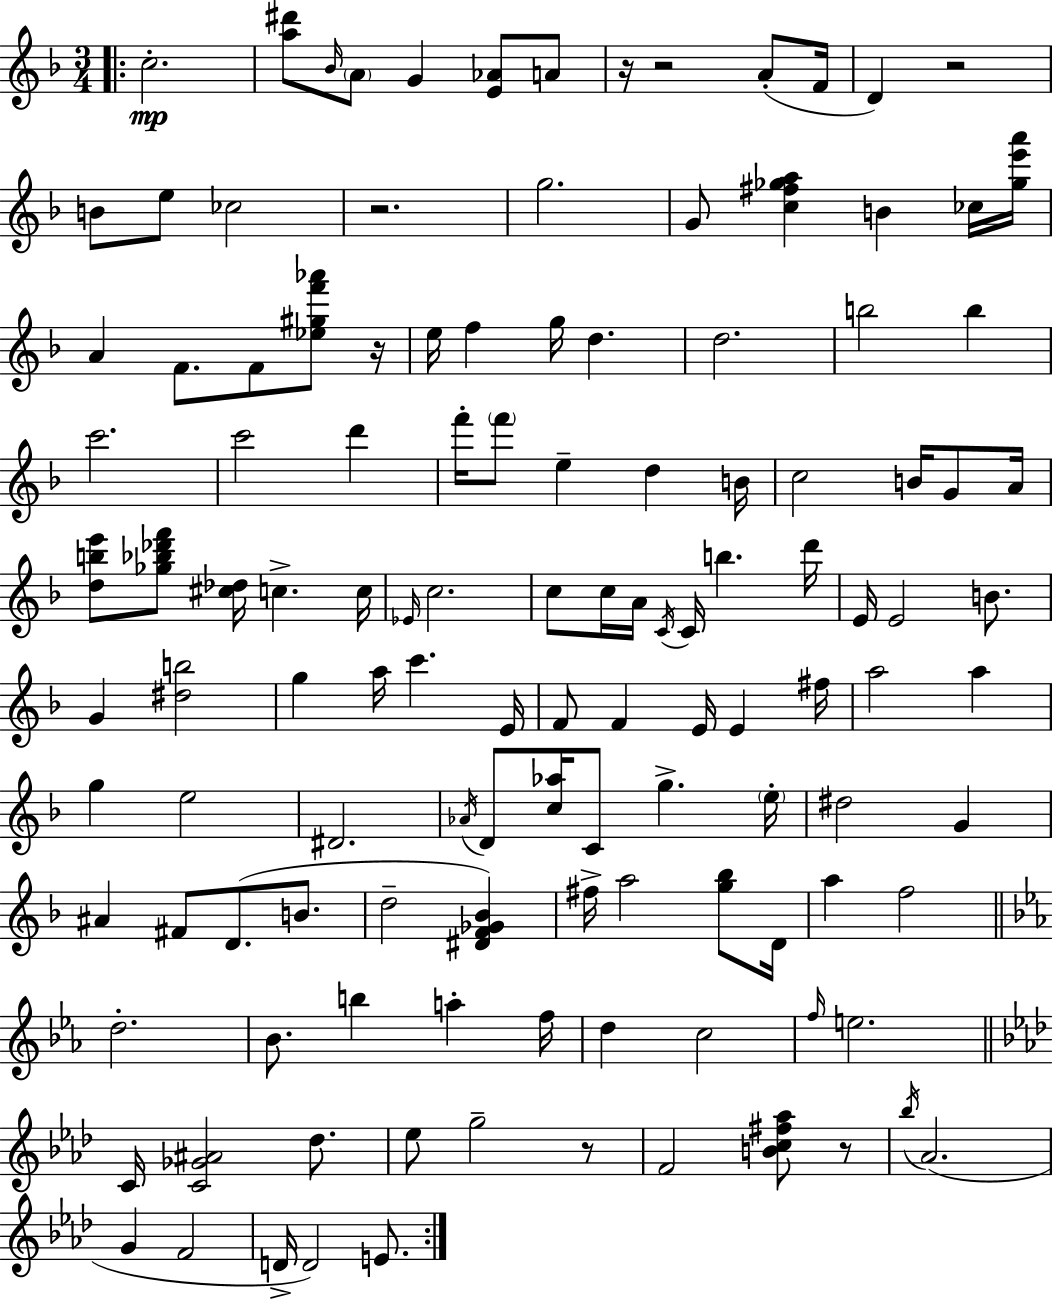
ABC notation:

X:1
T:
M:3/4
L:1/8
K:F
|: !mp!.c6 | [a^d'] {B/2} A G2 [E_A] =A | z/2 z4 (.A F/2 | D2) z4 |
=B e _c4 | z6 | g6 | G [c^f_ga]2 =B2 _c/2 [_ge'a']/2 |
A2 F3/2 F [_e^gf'_a'] z/2 | e/2 f2 g/2 d3 | d6 | =b4 =b2 |
c'6 | c'4 d'2 | .f'/2 f' !tenuto!e2 d2 =B/2 | c4 =B/2 G A/2 |
[d=be'] [_g_b_d'f'] [^c_d]/2 !accent!=c3 =c/2 | {_E/2} c6 | c c/2 A/2 {/C/2} C/2 =b3 d'/2 | E/2 E4 =B3/2 |
G2 [^d=b]4 | g2 a/2 c'3 E/2 | F F2 E/2 E2 ^f/2 | a4 a2 |
g2 e4 | ^D6 | {/_A/2} D [c_a]/2 C !accent!g3 .e/2 | ^d4 G2 |
^A2 ^F (D3/2 =B3/2 | !tenuto!d4 [^DF_GB]2) | !accent!^f/2 a4 [gb] D/2 | a2 f4 ||
K:Eb
.d6 | B3/2 =b2 .=a2 f/2 | d2 c4 | {f/2} =e6 ||
K:Ab
C/2 [C_G^A]4 d3/2 | e !tenuto!g4 z | F4 [=Bc^fa] z | {/b/2} (A6 |
G2 F4 | !accent!=D/2 =D4) =E3/2 :|